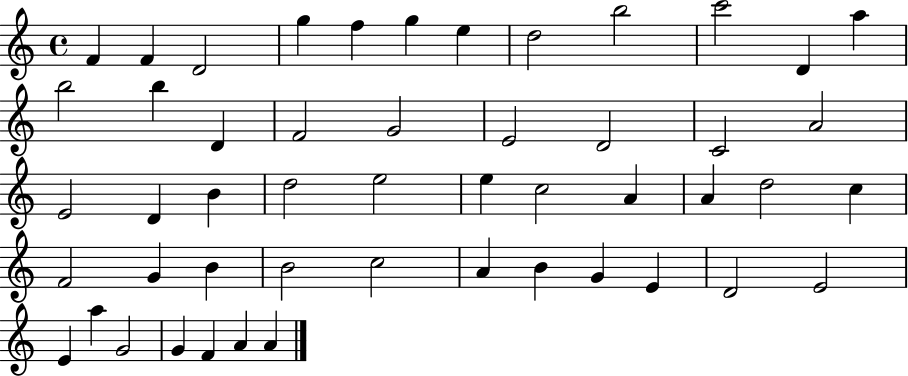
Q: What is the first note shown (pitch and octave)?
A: F4